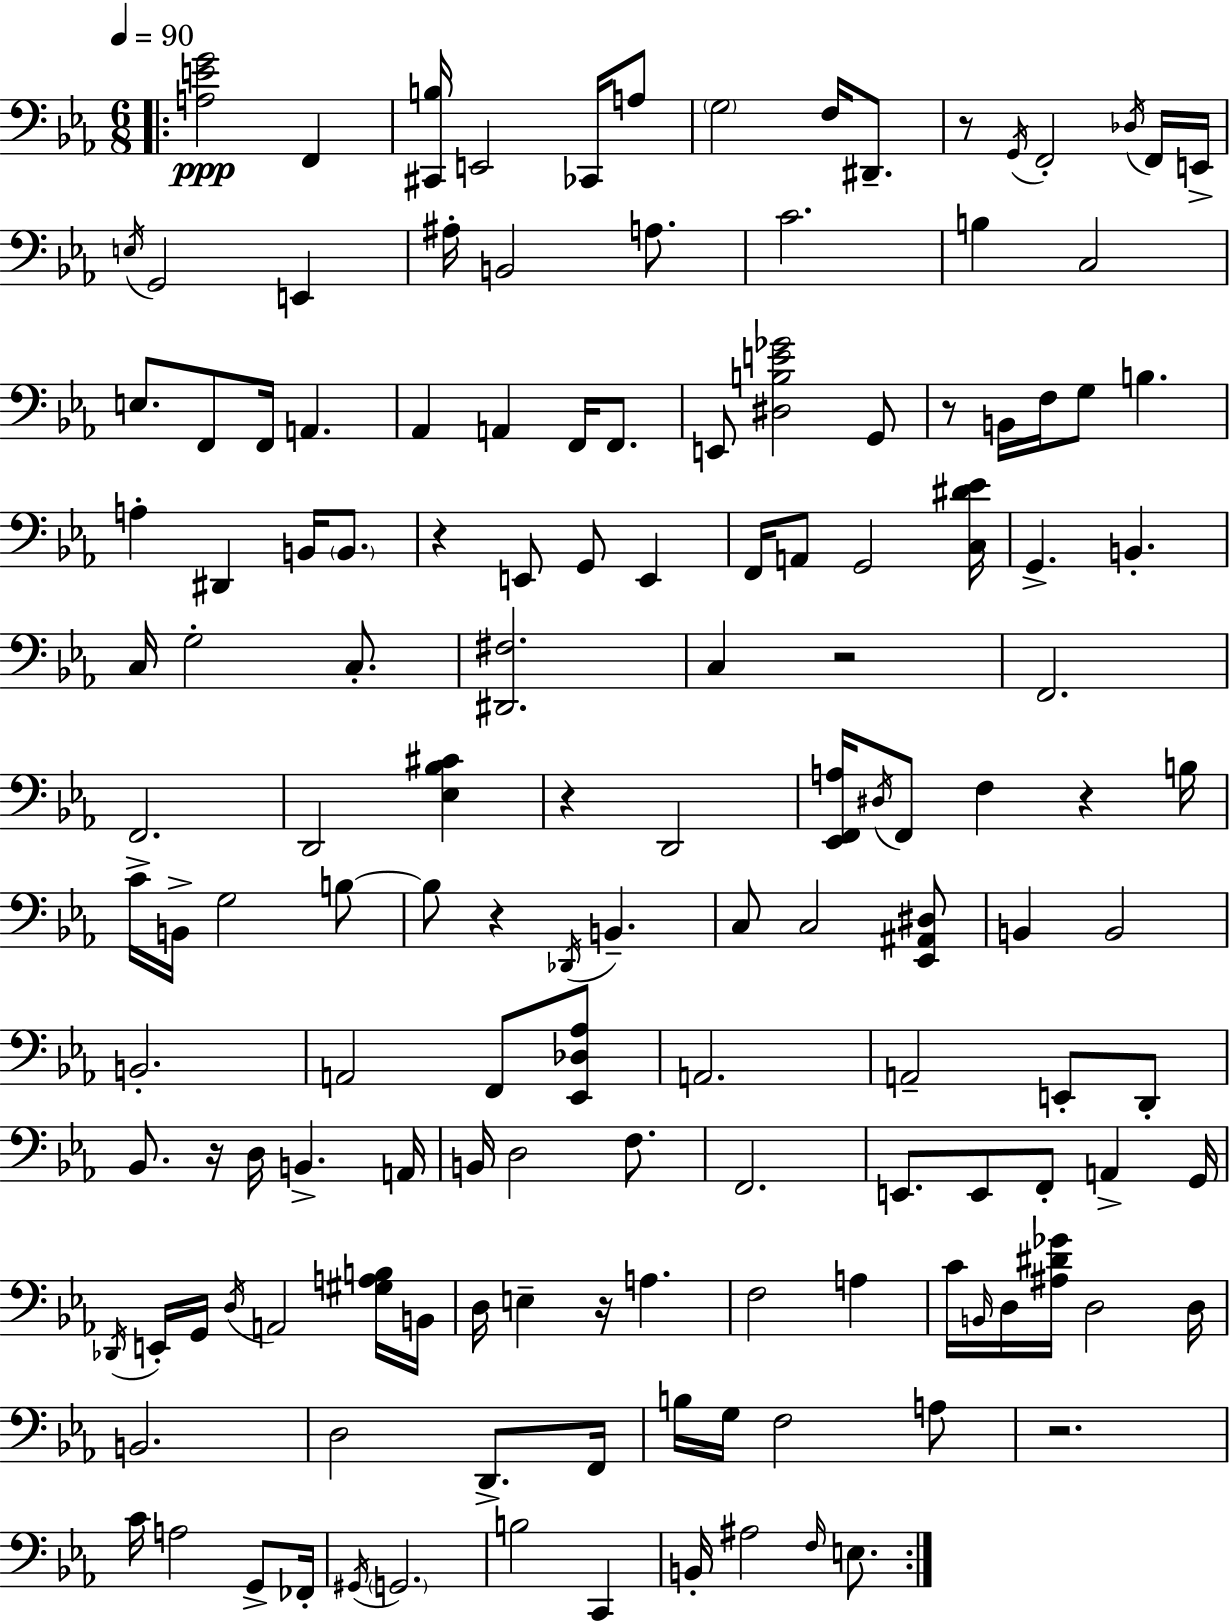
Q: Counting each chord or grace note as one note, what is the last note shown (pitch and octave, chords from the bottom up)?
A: E3